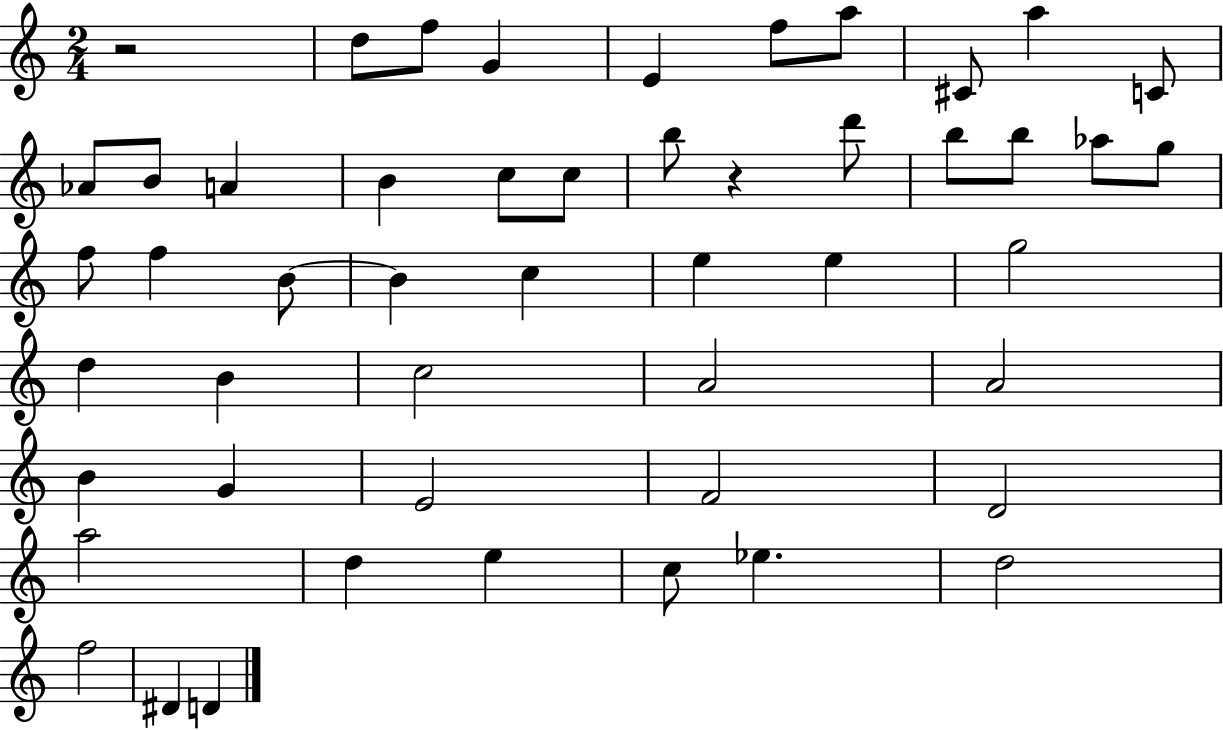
R/h D5/e F5/e G4/q E4/q F5/e A5/e C#4/e A5/q C4/e Ab4/e B4/e A4/q B4/q C5/e C5/e B5/e R/q D6/e B5/e B5/e Ab5/e G5/e F5/e F5/q B4/e B4/q C5/q E5/q E5/q G5/h D5/q B4/q C5/h A4/h A4/h B4/q G4/q E4/h F4/h D4/h A5/h D5/q E5/q C5/e Eb5/q. D5/h F5/h D#4/q D4/q